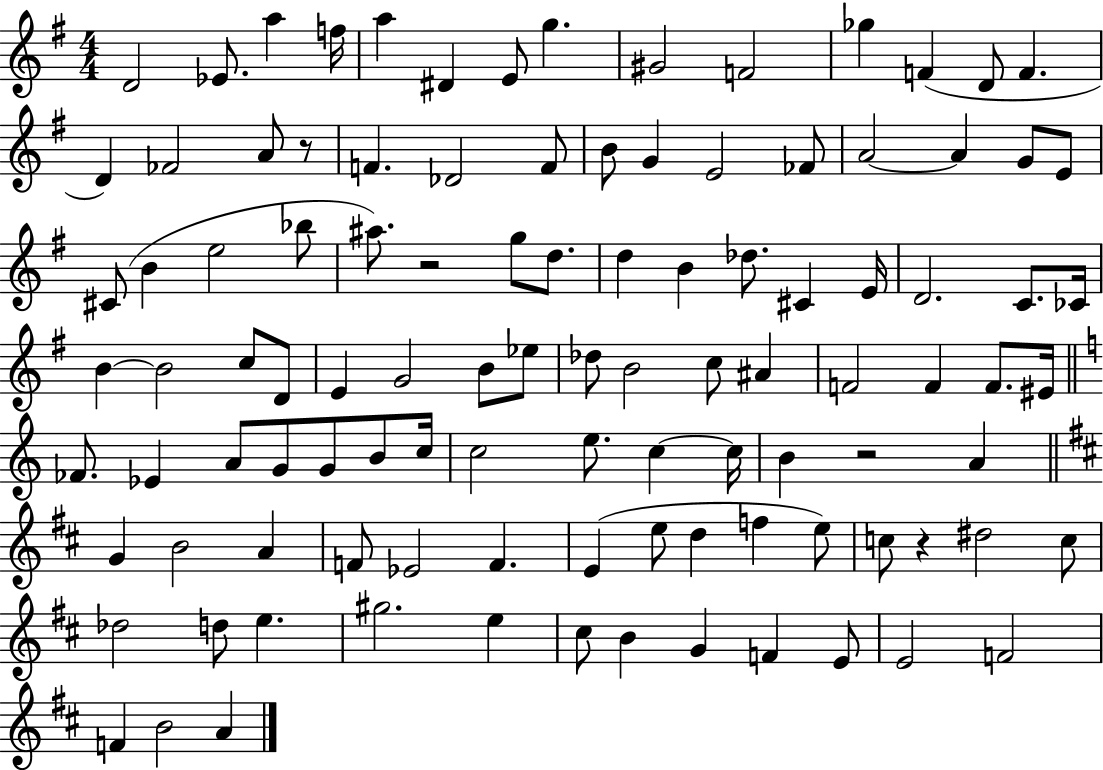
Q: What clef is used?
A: treble